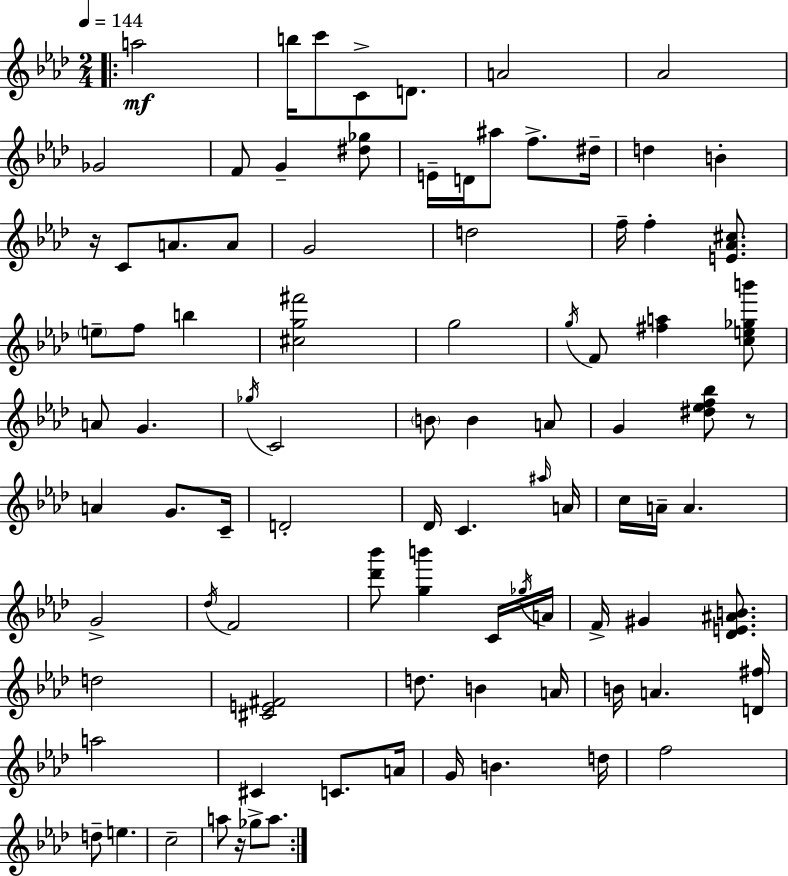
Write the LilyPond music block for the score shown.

{
  \clef treble
  \numericTimeSignature
  \time 2/4
  \key aes \major
  \tempo 4 = 144
  \repeat volta 2 { \bar ".|:" a''2\mf | b''16 c'''8 c'8-> d'8. | a'2 | aes'2 | \break ges'2 | f'8 g'4-- <dis'' ges''>8 | e'16-- d'16 ais''8 f''8.-> dis''16-- | d''4 b'4-. | \break r16 c'8 a'8. a'8 | g'2 | d''2 | f''16-- f''4-. <e' aes' cis''>8. | \break \parenthesize e''8-- f''8 b''4 | <cis'' g'' fis'''>2 | g''2 | \acciaccatura { g''16 } f'8 <fis'' a''>4 <c'' e'' ges'' b'''>8 | \break a'8 g'4. | \acciaccatura { ges''16 } c'2 | \parenthesize b'8 b'4 a'8 | g'4 <dis'' ees'' f'' bes''>8 r8 | \break a'4 g'8. c'16-- | d'2-. | des'16 c'4. \grace { ais''16 } a'16 | c''16 a'16-- a'4. | \break g'2-> | \acciaccatura { des''16 } f'2 | <des''' bes'''>8 <g'' b'''>4 c'16 \acciaccatura { ges''16 } a'16 | f'16-> gis'4 <des' e' ais' b'>8. | \break d''2 | <cis' e' fis'>2 | d''8. b'4 a'16 | b'16 a'4. <d' fis''>16 | \break a''2 | cis'4 c'8. a'16 | g'16 b'4. d''16 | f''2 | \break d''8-- e''4. | c''2-- | a''8 r16 ges''8-> a''8. | }
}